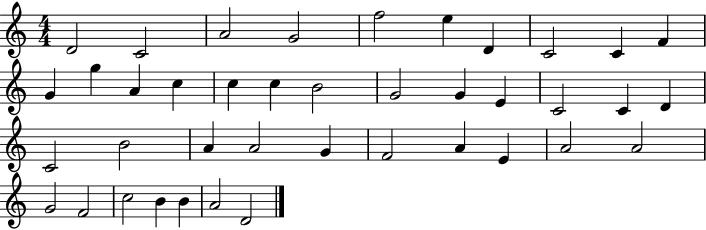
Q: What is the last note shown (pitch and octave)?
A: D4